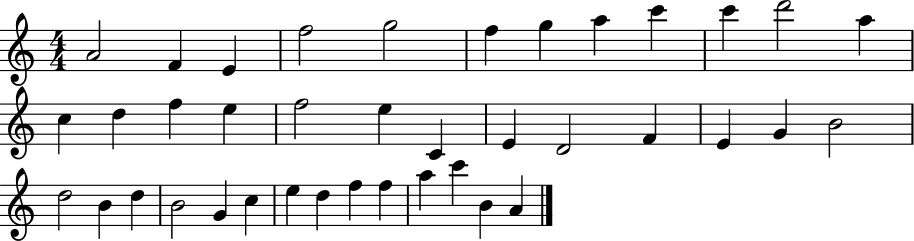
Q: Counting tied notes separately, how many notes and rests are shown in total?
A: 39